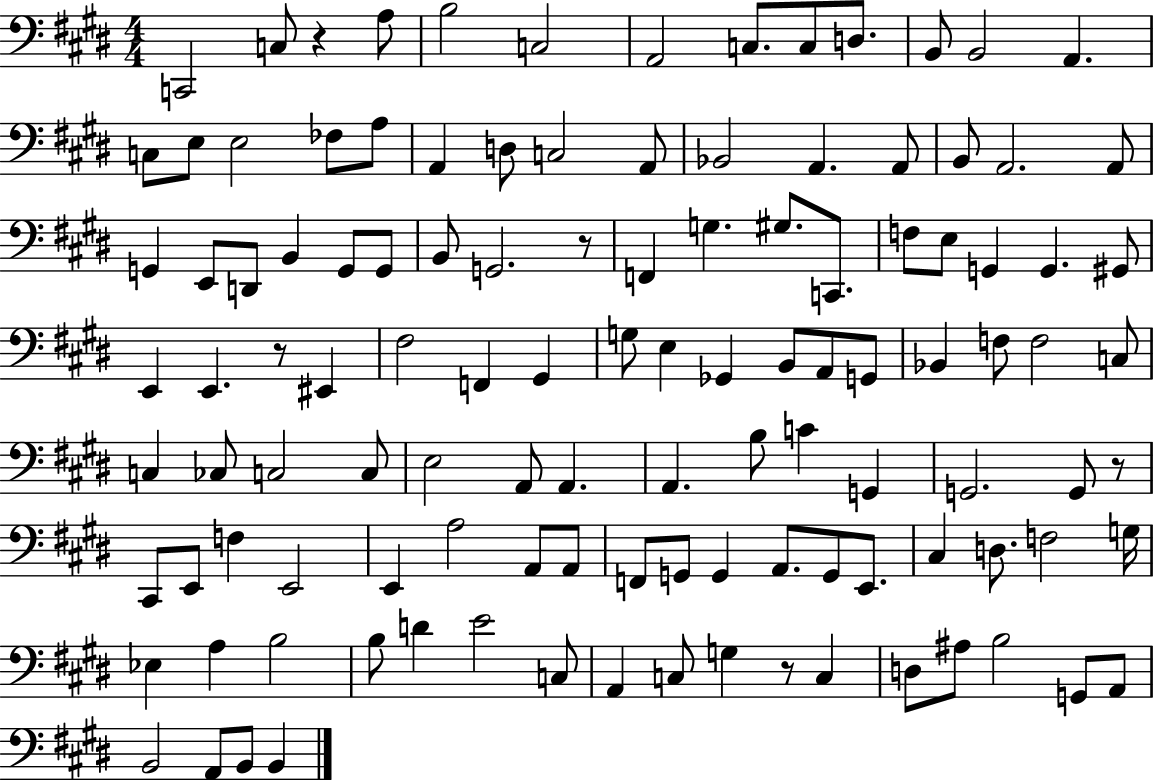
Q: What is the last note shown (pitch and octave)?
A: B2